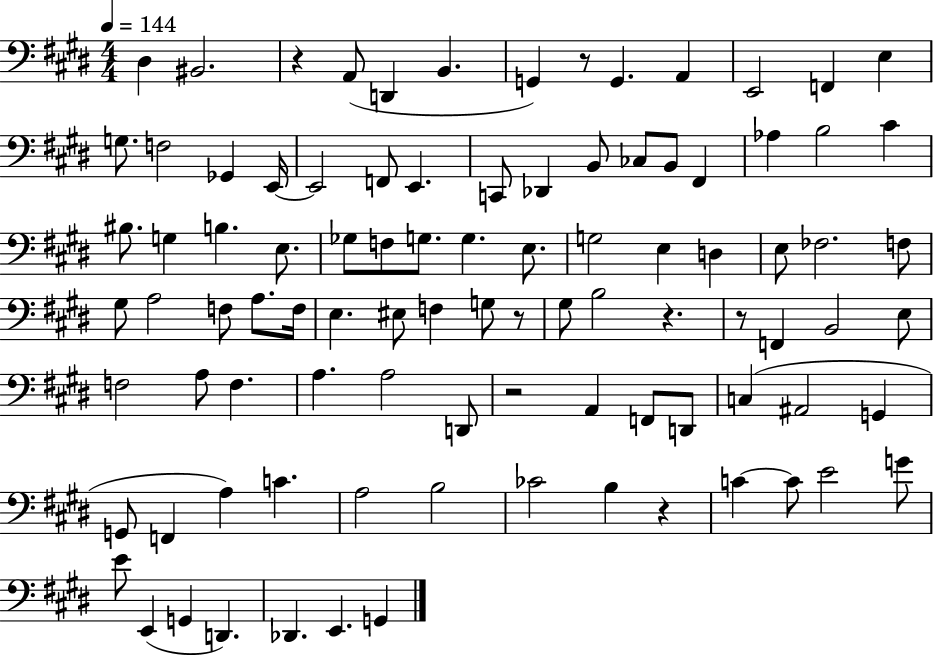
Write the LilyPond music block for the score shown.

{
  \clef bass
  \numericTimeSignature
  \time 4/4
  \key e \major
  \tempo 4 = 144
  dis4 bis,2. | r4 a,8( d,4 b,4. | g,4) r8 g,4. a,4 | e,2 f,4 e4 | \break g8. f2 ges,4 e,16~ | e,2 f,8 e,4. | c,8 des,4 b,8 ces8 b,8 fis,4 | aes4 b2 cis'4 | \break bis8. g4 b4. e8. | ges8 f8 g8. g4. e8. | g2 e4 d4 | e8 fes2. f8 | \break gis8 a2 f8 a8. f16 | e4. eis8 f4 g8 r8 | gis8 b2 r4. | r8 f,4 b,2 e8 | \break f2 a8 f4. | a4. a2 d,8 | r2 a,4 f,8 d,8 | c4( ais,2 g,4 | \break g,8 f,4 a4) c'4. | a2 b2 | ces'2 b4 r4 | c'4~ c'8 e'2 g'8 | \break e'8 e,4( g,4 d,4.) | des,4. e,4. g,4 | \bar "|."
}